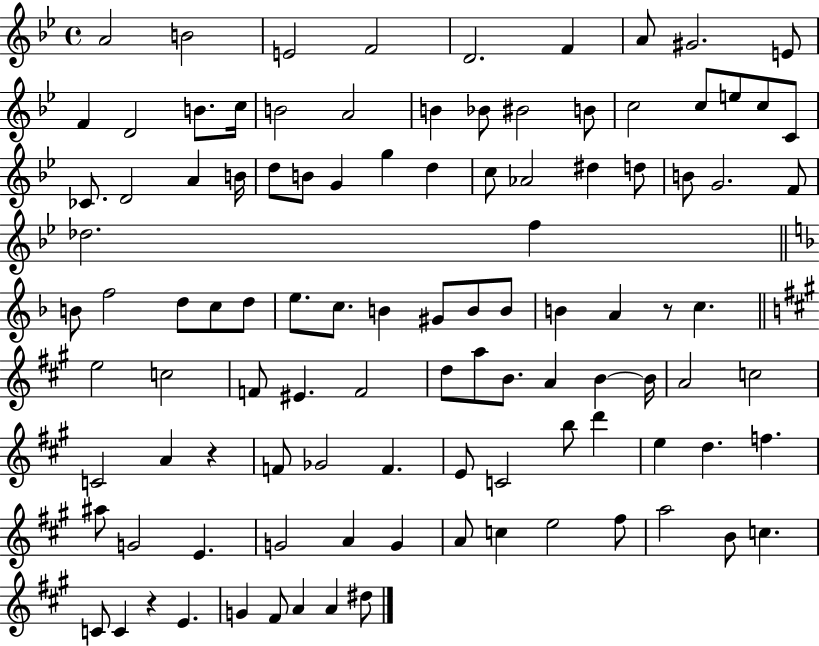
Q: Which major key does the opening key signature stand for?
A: Bb major